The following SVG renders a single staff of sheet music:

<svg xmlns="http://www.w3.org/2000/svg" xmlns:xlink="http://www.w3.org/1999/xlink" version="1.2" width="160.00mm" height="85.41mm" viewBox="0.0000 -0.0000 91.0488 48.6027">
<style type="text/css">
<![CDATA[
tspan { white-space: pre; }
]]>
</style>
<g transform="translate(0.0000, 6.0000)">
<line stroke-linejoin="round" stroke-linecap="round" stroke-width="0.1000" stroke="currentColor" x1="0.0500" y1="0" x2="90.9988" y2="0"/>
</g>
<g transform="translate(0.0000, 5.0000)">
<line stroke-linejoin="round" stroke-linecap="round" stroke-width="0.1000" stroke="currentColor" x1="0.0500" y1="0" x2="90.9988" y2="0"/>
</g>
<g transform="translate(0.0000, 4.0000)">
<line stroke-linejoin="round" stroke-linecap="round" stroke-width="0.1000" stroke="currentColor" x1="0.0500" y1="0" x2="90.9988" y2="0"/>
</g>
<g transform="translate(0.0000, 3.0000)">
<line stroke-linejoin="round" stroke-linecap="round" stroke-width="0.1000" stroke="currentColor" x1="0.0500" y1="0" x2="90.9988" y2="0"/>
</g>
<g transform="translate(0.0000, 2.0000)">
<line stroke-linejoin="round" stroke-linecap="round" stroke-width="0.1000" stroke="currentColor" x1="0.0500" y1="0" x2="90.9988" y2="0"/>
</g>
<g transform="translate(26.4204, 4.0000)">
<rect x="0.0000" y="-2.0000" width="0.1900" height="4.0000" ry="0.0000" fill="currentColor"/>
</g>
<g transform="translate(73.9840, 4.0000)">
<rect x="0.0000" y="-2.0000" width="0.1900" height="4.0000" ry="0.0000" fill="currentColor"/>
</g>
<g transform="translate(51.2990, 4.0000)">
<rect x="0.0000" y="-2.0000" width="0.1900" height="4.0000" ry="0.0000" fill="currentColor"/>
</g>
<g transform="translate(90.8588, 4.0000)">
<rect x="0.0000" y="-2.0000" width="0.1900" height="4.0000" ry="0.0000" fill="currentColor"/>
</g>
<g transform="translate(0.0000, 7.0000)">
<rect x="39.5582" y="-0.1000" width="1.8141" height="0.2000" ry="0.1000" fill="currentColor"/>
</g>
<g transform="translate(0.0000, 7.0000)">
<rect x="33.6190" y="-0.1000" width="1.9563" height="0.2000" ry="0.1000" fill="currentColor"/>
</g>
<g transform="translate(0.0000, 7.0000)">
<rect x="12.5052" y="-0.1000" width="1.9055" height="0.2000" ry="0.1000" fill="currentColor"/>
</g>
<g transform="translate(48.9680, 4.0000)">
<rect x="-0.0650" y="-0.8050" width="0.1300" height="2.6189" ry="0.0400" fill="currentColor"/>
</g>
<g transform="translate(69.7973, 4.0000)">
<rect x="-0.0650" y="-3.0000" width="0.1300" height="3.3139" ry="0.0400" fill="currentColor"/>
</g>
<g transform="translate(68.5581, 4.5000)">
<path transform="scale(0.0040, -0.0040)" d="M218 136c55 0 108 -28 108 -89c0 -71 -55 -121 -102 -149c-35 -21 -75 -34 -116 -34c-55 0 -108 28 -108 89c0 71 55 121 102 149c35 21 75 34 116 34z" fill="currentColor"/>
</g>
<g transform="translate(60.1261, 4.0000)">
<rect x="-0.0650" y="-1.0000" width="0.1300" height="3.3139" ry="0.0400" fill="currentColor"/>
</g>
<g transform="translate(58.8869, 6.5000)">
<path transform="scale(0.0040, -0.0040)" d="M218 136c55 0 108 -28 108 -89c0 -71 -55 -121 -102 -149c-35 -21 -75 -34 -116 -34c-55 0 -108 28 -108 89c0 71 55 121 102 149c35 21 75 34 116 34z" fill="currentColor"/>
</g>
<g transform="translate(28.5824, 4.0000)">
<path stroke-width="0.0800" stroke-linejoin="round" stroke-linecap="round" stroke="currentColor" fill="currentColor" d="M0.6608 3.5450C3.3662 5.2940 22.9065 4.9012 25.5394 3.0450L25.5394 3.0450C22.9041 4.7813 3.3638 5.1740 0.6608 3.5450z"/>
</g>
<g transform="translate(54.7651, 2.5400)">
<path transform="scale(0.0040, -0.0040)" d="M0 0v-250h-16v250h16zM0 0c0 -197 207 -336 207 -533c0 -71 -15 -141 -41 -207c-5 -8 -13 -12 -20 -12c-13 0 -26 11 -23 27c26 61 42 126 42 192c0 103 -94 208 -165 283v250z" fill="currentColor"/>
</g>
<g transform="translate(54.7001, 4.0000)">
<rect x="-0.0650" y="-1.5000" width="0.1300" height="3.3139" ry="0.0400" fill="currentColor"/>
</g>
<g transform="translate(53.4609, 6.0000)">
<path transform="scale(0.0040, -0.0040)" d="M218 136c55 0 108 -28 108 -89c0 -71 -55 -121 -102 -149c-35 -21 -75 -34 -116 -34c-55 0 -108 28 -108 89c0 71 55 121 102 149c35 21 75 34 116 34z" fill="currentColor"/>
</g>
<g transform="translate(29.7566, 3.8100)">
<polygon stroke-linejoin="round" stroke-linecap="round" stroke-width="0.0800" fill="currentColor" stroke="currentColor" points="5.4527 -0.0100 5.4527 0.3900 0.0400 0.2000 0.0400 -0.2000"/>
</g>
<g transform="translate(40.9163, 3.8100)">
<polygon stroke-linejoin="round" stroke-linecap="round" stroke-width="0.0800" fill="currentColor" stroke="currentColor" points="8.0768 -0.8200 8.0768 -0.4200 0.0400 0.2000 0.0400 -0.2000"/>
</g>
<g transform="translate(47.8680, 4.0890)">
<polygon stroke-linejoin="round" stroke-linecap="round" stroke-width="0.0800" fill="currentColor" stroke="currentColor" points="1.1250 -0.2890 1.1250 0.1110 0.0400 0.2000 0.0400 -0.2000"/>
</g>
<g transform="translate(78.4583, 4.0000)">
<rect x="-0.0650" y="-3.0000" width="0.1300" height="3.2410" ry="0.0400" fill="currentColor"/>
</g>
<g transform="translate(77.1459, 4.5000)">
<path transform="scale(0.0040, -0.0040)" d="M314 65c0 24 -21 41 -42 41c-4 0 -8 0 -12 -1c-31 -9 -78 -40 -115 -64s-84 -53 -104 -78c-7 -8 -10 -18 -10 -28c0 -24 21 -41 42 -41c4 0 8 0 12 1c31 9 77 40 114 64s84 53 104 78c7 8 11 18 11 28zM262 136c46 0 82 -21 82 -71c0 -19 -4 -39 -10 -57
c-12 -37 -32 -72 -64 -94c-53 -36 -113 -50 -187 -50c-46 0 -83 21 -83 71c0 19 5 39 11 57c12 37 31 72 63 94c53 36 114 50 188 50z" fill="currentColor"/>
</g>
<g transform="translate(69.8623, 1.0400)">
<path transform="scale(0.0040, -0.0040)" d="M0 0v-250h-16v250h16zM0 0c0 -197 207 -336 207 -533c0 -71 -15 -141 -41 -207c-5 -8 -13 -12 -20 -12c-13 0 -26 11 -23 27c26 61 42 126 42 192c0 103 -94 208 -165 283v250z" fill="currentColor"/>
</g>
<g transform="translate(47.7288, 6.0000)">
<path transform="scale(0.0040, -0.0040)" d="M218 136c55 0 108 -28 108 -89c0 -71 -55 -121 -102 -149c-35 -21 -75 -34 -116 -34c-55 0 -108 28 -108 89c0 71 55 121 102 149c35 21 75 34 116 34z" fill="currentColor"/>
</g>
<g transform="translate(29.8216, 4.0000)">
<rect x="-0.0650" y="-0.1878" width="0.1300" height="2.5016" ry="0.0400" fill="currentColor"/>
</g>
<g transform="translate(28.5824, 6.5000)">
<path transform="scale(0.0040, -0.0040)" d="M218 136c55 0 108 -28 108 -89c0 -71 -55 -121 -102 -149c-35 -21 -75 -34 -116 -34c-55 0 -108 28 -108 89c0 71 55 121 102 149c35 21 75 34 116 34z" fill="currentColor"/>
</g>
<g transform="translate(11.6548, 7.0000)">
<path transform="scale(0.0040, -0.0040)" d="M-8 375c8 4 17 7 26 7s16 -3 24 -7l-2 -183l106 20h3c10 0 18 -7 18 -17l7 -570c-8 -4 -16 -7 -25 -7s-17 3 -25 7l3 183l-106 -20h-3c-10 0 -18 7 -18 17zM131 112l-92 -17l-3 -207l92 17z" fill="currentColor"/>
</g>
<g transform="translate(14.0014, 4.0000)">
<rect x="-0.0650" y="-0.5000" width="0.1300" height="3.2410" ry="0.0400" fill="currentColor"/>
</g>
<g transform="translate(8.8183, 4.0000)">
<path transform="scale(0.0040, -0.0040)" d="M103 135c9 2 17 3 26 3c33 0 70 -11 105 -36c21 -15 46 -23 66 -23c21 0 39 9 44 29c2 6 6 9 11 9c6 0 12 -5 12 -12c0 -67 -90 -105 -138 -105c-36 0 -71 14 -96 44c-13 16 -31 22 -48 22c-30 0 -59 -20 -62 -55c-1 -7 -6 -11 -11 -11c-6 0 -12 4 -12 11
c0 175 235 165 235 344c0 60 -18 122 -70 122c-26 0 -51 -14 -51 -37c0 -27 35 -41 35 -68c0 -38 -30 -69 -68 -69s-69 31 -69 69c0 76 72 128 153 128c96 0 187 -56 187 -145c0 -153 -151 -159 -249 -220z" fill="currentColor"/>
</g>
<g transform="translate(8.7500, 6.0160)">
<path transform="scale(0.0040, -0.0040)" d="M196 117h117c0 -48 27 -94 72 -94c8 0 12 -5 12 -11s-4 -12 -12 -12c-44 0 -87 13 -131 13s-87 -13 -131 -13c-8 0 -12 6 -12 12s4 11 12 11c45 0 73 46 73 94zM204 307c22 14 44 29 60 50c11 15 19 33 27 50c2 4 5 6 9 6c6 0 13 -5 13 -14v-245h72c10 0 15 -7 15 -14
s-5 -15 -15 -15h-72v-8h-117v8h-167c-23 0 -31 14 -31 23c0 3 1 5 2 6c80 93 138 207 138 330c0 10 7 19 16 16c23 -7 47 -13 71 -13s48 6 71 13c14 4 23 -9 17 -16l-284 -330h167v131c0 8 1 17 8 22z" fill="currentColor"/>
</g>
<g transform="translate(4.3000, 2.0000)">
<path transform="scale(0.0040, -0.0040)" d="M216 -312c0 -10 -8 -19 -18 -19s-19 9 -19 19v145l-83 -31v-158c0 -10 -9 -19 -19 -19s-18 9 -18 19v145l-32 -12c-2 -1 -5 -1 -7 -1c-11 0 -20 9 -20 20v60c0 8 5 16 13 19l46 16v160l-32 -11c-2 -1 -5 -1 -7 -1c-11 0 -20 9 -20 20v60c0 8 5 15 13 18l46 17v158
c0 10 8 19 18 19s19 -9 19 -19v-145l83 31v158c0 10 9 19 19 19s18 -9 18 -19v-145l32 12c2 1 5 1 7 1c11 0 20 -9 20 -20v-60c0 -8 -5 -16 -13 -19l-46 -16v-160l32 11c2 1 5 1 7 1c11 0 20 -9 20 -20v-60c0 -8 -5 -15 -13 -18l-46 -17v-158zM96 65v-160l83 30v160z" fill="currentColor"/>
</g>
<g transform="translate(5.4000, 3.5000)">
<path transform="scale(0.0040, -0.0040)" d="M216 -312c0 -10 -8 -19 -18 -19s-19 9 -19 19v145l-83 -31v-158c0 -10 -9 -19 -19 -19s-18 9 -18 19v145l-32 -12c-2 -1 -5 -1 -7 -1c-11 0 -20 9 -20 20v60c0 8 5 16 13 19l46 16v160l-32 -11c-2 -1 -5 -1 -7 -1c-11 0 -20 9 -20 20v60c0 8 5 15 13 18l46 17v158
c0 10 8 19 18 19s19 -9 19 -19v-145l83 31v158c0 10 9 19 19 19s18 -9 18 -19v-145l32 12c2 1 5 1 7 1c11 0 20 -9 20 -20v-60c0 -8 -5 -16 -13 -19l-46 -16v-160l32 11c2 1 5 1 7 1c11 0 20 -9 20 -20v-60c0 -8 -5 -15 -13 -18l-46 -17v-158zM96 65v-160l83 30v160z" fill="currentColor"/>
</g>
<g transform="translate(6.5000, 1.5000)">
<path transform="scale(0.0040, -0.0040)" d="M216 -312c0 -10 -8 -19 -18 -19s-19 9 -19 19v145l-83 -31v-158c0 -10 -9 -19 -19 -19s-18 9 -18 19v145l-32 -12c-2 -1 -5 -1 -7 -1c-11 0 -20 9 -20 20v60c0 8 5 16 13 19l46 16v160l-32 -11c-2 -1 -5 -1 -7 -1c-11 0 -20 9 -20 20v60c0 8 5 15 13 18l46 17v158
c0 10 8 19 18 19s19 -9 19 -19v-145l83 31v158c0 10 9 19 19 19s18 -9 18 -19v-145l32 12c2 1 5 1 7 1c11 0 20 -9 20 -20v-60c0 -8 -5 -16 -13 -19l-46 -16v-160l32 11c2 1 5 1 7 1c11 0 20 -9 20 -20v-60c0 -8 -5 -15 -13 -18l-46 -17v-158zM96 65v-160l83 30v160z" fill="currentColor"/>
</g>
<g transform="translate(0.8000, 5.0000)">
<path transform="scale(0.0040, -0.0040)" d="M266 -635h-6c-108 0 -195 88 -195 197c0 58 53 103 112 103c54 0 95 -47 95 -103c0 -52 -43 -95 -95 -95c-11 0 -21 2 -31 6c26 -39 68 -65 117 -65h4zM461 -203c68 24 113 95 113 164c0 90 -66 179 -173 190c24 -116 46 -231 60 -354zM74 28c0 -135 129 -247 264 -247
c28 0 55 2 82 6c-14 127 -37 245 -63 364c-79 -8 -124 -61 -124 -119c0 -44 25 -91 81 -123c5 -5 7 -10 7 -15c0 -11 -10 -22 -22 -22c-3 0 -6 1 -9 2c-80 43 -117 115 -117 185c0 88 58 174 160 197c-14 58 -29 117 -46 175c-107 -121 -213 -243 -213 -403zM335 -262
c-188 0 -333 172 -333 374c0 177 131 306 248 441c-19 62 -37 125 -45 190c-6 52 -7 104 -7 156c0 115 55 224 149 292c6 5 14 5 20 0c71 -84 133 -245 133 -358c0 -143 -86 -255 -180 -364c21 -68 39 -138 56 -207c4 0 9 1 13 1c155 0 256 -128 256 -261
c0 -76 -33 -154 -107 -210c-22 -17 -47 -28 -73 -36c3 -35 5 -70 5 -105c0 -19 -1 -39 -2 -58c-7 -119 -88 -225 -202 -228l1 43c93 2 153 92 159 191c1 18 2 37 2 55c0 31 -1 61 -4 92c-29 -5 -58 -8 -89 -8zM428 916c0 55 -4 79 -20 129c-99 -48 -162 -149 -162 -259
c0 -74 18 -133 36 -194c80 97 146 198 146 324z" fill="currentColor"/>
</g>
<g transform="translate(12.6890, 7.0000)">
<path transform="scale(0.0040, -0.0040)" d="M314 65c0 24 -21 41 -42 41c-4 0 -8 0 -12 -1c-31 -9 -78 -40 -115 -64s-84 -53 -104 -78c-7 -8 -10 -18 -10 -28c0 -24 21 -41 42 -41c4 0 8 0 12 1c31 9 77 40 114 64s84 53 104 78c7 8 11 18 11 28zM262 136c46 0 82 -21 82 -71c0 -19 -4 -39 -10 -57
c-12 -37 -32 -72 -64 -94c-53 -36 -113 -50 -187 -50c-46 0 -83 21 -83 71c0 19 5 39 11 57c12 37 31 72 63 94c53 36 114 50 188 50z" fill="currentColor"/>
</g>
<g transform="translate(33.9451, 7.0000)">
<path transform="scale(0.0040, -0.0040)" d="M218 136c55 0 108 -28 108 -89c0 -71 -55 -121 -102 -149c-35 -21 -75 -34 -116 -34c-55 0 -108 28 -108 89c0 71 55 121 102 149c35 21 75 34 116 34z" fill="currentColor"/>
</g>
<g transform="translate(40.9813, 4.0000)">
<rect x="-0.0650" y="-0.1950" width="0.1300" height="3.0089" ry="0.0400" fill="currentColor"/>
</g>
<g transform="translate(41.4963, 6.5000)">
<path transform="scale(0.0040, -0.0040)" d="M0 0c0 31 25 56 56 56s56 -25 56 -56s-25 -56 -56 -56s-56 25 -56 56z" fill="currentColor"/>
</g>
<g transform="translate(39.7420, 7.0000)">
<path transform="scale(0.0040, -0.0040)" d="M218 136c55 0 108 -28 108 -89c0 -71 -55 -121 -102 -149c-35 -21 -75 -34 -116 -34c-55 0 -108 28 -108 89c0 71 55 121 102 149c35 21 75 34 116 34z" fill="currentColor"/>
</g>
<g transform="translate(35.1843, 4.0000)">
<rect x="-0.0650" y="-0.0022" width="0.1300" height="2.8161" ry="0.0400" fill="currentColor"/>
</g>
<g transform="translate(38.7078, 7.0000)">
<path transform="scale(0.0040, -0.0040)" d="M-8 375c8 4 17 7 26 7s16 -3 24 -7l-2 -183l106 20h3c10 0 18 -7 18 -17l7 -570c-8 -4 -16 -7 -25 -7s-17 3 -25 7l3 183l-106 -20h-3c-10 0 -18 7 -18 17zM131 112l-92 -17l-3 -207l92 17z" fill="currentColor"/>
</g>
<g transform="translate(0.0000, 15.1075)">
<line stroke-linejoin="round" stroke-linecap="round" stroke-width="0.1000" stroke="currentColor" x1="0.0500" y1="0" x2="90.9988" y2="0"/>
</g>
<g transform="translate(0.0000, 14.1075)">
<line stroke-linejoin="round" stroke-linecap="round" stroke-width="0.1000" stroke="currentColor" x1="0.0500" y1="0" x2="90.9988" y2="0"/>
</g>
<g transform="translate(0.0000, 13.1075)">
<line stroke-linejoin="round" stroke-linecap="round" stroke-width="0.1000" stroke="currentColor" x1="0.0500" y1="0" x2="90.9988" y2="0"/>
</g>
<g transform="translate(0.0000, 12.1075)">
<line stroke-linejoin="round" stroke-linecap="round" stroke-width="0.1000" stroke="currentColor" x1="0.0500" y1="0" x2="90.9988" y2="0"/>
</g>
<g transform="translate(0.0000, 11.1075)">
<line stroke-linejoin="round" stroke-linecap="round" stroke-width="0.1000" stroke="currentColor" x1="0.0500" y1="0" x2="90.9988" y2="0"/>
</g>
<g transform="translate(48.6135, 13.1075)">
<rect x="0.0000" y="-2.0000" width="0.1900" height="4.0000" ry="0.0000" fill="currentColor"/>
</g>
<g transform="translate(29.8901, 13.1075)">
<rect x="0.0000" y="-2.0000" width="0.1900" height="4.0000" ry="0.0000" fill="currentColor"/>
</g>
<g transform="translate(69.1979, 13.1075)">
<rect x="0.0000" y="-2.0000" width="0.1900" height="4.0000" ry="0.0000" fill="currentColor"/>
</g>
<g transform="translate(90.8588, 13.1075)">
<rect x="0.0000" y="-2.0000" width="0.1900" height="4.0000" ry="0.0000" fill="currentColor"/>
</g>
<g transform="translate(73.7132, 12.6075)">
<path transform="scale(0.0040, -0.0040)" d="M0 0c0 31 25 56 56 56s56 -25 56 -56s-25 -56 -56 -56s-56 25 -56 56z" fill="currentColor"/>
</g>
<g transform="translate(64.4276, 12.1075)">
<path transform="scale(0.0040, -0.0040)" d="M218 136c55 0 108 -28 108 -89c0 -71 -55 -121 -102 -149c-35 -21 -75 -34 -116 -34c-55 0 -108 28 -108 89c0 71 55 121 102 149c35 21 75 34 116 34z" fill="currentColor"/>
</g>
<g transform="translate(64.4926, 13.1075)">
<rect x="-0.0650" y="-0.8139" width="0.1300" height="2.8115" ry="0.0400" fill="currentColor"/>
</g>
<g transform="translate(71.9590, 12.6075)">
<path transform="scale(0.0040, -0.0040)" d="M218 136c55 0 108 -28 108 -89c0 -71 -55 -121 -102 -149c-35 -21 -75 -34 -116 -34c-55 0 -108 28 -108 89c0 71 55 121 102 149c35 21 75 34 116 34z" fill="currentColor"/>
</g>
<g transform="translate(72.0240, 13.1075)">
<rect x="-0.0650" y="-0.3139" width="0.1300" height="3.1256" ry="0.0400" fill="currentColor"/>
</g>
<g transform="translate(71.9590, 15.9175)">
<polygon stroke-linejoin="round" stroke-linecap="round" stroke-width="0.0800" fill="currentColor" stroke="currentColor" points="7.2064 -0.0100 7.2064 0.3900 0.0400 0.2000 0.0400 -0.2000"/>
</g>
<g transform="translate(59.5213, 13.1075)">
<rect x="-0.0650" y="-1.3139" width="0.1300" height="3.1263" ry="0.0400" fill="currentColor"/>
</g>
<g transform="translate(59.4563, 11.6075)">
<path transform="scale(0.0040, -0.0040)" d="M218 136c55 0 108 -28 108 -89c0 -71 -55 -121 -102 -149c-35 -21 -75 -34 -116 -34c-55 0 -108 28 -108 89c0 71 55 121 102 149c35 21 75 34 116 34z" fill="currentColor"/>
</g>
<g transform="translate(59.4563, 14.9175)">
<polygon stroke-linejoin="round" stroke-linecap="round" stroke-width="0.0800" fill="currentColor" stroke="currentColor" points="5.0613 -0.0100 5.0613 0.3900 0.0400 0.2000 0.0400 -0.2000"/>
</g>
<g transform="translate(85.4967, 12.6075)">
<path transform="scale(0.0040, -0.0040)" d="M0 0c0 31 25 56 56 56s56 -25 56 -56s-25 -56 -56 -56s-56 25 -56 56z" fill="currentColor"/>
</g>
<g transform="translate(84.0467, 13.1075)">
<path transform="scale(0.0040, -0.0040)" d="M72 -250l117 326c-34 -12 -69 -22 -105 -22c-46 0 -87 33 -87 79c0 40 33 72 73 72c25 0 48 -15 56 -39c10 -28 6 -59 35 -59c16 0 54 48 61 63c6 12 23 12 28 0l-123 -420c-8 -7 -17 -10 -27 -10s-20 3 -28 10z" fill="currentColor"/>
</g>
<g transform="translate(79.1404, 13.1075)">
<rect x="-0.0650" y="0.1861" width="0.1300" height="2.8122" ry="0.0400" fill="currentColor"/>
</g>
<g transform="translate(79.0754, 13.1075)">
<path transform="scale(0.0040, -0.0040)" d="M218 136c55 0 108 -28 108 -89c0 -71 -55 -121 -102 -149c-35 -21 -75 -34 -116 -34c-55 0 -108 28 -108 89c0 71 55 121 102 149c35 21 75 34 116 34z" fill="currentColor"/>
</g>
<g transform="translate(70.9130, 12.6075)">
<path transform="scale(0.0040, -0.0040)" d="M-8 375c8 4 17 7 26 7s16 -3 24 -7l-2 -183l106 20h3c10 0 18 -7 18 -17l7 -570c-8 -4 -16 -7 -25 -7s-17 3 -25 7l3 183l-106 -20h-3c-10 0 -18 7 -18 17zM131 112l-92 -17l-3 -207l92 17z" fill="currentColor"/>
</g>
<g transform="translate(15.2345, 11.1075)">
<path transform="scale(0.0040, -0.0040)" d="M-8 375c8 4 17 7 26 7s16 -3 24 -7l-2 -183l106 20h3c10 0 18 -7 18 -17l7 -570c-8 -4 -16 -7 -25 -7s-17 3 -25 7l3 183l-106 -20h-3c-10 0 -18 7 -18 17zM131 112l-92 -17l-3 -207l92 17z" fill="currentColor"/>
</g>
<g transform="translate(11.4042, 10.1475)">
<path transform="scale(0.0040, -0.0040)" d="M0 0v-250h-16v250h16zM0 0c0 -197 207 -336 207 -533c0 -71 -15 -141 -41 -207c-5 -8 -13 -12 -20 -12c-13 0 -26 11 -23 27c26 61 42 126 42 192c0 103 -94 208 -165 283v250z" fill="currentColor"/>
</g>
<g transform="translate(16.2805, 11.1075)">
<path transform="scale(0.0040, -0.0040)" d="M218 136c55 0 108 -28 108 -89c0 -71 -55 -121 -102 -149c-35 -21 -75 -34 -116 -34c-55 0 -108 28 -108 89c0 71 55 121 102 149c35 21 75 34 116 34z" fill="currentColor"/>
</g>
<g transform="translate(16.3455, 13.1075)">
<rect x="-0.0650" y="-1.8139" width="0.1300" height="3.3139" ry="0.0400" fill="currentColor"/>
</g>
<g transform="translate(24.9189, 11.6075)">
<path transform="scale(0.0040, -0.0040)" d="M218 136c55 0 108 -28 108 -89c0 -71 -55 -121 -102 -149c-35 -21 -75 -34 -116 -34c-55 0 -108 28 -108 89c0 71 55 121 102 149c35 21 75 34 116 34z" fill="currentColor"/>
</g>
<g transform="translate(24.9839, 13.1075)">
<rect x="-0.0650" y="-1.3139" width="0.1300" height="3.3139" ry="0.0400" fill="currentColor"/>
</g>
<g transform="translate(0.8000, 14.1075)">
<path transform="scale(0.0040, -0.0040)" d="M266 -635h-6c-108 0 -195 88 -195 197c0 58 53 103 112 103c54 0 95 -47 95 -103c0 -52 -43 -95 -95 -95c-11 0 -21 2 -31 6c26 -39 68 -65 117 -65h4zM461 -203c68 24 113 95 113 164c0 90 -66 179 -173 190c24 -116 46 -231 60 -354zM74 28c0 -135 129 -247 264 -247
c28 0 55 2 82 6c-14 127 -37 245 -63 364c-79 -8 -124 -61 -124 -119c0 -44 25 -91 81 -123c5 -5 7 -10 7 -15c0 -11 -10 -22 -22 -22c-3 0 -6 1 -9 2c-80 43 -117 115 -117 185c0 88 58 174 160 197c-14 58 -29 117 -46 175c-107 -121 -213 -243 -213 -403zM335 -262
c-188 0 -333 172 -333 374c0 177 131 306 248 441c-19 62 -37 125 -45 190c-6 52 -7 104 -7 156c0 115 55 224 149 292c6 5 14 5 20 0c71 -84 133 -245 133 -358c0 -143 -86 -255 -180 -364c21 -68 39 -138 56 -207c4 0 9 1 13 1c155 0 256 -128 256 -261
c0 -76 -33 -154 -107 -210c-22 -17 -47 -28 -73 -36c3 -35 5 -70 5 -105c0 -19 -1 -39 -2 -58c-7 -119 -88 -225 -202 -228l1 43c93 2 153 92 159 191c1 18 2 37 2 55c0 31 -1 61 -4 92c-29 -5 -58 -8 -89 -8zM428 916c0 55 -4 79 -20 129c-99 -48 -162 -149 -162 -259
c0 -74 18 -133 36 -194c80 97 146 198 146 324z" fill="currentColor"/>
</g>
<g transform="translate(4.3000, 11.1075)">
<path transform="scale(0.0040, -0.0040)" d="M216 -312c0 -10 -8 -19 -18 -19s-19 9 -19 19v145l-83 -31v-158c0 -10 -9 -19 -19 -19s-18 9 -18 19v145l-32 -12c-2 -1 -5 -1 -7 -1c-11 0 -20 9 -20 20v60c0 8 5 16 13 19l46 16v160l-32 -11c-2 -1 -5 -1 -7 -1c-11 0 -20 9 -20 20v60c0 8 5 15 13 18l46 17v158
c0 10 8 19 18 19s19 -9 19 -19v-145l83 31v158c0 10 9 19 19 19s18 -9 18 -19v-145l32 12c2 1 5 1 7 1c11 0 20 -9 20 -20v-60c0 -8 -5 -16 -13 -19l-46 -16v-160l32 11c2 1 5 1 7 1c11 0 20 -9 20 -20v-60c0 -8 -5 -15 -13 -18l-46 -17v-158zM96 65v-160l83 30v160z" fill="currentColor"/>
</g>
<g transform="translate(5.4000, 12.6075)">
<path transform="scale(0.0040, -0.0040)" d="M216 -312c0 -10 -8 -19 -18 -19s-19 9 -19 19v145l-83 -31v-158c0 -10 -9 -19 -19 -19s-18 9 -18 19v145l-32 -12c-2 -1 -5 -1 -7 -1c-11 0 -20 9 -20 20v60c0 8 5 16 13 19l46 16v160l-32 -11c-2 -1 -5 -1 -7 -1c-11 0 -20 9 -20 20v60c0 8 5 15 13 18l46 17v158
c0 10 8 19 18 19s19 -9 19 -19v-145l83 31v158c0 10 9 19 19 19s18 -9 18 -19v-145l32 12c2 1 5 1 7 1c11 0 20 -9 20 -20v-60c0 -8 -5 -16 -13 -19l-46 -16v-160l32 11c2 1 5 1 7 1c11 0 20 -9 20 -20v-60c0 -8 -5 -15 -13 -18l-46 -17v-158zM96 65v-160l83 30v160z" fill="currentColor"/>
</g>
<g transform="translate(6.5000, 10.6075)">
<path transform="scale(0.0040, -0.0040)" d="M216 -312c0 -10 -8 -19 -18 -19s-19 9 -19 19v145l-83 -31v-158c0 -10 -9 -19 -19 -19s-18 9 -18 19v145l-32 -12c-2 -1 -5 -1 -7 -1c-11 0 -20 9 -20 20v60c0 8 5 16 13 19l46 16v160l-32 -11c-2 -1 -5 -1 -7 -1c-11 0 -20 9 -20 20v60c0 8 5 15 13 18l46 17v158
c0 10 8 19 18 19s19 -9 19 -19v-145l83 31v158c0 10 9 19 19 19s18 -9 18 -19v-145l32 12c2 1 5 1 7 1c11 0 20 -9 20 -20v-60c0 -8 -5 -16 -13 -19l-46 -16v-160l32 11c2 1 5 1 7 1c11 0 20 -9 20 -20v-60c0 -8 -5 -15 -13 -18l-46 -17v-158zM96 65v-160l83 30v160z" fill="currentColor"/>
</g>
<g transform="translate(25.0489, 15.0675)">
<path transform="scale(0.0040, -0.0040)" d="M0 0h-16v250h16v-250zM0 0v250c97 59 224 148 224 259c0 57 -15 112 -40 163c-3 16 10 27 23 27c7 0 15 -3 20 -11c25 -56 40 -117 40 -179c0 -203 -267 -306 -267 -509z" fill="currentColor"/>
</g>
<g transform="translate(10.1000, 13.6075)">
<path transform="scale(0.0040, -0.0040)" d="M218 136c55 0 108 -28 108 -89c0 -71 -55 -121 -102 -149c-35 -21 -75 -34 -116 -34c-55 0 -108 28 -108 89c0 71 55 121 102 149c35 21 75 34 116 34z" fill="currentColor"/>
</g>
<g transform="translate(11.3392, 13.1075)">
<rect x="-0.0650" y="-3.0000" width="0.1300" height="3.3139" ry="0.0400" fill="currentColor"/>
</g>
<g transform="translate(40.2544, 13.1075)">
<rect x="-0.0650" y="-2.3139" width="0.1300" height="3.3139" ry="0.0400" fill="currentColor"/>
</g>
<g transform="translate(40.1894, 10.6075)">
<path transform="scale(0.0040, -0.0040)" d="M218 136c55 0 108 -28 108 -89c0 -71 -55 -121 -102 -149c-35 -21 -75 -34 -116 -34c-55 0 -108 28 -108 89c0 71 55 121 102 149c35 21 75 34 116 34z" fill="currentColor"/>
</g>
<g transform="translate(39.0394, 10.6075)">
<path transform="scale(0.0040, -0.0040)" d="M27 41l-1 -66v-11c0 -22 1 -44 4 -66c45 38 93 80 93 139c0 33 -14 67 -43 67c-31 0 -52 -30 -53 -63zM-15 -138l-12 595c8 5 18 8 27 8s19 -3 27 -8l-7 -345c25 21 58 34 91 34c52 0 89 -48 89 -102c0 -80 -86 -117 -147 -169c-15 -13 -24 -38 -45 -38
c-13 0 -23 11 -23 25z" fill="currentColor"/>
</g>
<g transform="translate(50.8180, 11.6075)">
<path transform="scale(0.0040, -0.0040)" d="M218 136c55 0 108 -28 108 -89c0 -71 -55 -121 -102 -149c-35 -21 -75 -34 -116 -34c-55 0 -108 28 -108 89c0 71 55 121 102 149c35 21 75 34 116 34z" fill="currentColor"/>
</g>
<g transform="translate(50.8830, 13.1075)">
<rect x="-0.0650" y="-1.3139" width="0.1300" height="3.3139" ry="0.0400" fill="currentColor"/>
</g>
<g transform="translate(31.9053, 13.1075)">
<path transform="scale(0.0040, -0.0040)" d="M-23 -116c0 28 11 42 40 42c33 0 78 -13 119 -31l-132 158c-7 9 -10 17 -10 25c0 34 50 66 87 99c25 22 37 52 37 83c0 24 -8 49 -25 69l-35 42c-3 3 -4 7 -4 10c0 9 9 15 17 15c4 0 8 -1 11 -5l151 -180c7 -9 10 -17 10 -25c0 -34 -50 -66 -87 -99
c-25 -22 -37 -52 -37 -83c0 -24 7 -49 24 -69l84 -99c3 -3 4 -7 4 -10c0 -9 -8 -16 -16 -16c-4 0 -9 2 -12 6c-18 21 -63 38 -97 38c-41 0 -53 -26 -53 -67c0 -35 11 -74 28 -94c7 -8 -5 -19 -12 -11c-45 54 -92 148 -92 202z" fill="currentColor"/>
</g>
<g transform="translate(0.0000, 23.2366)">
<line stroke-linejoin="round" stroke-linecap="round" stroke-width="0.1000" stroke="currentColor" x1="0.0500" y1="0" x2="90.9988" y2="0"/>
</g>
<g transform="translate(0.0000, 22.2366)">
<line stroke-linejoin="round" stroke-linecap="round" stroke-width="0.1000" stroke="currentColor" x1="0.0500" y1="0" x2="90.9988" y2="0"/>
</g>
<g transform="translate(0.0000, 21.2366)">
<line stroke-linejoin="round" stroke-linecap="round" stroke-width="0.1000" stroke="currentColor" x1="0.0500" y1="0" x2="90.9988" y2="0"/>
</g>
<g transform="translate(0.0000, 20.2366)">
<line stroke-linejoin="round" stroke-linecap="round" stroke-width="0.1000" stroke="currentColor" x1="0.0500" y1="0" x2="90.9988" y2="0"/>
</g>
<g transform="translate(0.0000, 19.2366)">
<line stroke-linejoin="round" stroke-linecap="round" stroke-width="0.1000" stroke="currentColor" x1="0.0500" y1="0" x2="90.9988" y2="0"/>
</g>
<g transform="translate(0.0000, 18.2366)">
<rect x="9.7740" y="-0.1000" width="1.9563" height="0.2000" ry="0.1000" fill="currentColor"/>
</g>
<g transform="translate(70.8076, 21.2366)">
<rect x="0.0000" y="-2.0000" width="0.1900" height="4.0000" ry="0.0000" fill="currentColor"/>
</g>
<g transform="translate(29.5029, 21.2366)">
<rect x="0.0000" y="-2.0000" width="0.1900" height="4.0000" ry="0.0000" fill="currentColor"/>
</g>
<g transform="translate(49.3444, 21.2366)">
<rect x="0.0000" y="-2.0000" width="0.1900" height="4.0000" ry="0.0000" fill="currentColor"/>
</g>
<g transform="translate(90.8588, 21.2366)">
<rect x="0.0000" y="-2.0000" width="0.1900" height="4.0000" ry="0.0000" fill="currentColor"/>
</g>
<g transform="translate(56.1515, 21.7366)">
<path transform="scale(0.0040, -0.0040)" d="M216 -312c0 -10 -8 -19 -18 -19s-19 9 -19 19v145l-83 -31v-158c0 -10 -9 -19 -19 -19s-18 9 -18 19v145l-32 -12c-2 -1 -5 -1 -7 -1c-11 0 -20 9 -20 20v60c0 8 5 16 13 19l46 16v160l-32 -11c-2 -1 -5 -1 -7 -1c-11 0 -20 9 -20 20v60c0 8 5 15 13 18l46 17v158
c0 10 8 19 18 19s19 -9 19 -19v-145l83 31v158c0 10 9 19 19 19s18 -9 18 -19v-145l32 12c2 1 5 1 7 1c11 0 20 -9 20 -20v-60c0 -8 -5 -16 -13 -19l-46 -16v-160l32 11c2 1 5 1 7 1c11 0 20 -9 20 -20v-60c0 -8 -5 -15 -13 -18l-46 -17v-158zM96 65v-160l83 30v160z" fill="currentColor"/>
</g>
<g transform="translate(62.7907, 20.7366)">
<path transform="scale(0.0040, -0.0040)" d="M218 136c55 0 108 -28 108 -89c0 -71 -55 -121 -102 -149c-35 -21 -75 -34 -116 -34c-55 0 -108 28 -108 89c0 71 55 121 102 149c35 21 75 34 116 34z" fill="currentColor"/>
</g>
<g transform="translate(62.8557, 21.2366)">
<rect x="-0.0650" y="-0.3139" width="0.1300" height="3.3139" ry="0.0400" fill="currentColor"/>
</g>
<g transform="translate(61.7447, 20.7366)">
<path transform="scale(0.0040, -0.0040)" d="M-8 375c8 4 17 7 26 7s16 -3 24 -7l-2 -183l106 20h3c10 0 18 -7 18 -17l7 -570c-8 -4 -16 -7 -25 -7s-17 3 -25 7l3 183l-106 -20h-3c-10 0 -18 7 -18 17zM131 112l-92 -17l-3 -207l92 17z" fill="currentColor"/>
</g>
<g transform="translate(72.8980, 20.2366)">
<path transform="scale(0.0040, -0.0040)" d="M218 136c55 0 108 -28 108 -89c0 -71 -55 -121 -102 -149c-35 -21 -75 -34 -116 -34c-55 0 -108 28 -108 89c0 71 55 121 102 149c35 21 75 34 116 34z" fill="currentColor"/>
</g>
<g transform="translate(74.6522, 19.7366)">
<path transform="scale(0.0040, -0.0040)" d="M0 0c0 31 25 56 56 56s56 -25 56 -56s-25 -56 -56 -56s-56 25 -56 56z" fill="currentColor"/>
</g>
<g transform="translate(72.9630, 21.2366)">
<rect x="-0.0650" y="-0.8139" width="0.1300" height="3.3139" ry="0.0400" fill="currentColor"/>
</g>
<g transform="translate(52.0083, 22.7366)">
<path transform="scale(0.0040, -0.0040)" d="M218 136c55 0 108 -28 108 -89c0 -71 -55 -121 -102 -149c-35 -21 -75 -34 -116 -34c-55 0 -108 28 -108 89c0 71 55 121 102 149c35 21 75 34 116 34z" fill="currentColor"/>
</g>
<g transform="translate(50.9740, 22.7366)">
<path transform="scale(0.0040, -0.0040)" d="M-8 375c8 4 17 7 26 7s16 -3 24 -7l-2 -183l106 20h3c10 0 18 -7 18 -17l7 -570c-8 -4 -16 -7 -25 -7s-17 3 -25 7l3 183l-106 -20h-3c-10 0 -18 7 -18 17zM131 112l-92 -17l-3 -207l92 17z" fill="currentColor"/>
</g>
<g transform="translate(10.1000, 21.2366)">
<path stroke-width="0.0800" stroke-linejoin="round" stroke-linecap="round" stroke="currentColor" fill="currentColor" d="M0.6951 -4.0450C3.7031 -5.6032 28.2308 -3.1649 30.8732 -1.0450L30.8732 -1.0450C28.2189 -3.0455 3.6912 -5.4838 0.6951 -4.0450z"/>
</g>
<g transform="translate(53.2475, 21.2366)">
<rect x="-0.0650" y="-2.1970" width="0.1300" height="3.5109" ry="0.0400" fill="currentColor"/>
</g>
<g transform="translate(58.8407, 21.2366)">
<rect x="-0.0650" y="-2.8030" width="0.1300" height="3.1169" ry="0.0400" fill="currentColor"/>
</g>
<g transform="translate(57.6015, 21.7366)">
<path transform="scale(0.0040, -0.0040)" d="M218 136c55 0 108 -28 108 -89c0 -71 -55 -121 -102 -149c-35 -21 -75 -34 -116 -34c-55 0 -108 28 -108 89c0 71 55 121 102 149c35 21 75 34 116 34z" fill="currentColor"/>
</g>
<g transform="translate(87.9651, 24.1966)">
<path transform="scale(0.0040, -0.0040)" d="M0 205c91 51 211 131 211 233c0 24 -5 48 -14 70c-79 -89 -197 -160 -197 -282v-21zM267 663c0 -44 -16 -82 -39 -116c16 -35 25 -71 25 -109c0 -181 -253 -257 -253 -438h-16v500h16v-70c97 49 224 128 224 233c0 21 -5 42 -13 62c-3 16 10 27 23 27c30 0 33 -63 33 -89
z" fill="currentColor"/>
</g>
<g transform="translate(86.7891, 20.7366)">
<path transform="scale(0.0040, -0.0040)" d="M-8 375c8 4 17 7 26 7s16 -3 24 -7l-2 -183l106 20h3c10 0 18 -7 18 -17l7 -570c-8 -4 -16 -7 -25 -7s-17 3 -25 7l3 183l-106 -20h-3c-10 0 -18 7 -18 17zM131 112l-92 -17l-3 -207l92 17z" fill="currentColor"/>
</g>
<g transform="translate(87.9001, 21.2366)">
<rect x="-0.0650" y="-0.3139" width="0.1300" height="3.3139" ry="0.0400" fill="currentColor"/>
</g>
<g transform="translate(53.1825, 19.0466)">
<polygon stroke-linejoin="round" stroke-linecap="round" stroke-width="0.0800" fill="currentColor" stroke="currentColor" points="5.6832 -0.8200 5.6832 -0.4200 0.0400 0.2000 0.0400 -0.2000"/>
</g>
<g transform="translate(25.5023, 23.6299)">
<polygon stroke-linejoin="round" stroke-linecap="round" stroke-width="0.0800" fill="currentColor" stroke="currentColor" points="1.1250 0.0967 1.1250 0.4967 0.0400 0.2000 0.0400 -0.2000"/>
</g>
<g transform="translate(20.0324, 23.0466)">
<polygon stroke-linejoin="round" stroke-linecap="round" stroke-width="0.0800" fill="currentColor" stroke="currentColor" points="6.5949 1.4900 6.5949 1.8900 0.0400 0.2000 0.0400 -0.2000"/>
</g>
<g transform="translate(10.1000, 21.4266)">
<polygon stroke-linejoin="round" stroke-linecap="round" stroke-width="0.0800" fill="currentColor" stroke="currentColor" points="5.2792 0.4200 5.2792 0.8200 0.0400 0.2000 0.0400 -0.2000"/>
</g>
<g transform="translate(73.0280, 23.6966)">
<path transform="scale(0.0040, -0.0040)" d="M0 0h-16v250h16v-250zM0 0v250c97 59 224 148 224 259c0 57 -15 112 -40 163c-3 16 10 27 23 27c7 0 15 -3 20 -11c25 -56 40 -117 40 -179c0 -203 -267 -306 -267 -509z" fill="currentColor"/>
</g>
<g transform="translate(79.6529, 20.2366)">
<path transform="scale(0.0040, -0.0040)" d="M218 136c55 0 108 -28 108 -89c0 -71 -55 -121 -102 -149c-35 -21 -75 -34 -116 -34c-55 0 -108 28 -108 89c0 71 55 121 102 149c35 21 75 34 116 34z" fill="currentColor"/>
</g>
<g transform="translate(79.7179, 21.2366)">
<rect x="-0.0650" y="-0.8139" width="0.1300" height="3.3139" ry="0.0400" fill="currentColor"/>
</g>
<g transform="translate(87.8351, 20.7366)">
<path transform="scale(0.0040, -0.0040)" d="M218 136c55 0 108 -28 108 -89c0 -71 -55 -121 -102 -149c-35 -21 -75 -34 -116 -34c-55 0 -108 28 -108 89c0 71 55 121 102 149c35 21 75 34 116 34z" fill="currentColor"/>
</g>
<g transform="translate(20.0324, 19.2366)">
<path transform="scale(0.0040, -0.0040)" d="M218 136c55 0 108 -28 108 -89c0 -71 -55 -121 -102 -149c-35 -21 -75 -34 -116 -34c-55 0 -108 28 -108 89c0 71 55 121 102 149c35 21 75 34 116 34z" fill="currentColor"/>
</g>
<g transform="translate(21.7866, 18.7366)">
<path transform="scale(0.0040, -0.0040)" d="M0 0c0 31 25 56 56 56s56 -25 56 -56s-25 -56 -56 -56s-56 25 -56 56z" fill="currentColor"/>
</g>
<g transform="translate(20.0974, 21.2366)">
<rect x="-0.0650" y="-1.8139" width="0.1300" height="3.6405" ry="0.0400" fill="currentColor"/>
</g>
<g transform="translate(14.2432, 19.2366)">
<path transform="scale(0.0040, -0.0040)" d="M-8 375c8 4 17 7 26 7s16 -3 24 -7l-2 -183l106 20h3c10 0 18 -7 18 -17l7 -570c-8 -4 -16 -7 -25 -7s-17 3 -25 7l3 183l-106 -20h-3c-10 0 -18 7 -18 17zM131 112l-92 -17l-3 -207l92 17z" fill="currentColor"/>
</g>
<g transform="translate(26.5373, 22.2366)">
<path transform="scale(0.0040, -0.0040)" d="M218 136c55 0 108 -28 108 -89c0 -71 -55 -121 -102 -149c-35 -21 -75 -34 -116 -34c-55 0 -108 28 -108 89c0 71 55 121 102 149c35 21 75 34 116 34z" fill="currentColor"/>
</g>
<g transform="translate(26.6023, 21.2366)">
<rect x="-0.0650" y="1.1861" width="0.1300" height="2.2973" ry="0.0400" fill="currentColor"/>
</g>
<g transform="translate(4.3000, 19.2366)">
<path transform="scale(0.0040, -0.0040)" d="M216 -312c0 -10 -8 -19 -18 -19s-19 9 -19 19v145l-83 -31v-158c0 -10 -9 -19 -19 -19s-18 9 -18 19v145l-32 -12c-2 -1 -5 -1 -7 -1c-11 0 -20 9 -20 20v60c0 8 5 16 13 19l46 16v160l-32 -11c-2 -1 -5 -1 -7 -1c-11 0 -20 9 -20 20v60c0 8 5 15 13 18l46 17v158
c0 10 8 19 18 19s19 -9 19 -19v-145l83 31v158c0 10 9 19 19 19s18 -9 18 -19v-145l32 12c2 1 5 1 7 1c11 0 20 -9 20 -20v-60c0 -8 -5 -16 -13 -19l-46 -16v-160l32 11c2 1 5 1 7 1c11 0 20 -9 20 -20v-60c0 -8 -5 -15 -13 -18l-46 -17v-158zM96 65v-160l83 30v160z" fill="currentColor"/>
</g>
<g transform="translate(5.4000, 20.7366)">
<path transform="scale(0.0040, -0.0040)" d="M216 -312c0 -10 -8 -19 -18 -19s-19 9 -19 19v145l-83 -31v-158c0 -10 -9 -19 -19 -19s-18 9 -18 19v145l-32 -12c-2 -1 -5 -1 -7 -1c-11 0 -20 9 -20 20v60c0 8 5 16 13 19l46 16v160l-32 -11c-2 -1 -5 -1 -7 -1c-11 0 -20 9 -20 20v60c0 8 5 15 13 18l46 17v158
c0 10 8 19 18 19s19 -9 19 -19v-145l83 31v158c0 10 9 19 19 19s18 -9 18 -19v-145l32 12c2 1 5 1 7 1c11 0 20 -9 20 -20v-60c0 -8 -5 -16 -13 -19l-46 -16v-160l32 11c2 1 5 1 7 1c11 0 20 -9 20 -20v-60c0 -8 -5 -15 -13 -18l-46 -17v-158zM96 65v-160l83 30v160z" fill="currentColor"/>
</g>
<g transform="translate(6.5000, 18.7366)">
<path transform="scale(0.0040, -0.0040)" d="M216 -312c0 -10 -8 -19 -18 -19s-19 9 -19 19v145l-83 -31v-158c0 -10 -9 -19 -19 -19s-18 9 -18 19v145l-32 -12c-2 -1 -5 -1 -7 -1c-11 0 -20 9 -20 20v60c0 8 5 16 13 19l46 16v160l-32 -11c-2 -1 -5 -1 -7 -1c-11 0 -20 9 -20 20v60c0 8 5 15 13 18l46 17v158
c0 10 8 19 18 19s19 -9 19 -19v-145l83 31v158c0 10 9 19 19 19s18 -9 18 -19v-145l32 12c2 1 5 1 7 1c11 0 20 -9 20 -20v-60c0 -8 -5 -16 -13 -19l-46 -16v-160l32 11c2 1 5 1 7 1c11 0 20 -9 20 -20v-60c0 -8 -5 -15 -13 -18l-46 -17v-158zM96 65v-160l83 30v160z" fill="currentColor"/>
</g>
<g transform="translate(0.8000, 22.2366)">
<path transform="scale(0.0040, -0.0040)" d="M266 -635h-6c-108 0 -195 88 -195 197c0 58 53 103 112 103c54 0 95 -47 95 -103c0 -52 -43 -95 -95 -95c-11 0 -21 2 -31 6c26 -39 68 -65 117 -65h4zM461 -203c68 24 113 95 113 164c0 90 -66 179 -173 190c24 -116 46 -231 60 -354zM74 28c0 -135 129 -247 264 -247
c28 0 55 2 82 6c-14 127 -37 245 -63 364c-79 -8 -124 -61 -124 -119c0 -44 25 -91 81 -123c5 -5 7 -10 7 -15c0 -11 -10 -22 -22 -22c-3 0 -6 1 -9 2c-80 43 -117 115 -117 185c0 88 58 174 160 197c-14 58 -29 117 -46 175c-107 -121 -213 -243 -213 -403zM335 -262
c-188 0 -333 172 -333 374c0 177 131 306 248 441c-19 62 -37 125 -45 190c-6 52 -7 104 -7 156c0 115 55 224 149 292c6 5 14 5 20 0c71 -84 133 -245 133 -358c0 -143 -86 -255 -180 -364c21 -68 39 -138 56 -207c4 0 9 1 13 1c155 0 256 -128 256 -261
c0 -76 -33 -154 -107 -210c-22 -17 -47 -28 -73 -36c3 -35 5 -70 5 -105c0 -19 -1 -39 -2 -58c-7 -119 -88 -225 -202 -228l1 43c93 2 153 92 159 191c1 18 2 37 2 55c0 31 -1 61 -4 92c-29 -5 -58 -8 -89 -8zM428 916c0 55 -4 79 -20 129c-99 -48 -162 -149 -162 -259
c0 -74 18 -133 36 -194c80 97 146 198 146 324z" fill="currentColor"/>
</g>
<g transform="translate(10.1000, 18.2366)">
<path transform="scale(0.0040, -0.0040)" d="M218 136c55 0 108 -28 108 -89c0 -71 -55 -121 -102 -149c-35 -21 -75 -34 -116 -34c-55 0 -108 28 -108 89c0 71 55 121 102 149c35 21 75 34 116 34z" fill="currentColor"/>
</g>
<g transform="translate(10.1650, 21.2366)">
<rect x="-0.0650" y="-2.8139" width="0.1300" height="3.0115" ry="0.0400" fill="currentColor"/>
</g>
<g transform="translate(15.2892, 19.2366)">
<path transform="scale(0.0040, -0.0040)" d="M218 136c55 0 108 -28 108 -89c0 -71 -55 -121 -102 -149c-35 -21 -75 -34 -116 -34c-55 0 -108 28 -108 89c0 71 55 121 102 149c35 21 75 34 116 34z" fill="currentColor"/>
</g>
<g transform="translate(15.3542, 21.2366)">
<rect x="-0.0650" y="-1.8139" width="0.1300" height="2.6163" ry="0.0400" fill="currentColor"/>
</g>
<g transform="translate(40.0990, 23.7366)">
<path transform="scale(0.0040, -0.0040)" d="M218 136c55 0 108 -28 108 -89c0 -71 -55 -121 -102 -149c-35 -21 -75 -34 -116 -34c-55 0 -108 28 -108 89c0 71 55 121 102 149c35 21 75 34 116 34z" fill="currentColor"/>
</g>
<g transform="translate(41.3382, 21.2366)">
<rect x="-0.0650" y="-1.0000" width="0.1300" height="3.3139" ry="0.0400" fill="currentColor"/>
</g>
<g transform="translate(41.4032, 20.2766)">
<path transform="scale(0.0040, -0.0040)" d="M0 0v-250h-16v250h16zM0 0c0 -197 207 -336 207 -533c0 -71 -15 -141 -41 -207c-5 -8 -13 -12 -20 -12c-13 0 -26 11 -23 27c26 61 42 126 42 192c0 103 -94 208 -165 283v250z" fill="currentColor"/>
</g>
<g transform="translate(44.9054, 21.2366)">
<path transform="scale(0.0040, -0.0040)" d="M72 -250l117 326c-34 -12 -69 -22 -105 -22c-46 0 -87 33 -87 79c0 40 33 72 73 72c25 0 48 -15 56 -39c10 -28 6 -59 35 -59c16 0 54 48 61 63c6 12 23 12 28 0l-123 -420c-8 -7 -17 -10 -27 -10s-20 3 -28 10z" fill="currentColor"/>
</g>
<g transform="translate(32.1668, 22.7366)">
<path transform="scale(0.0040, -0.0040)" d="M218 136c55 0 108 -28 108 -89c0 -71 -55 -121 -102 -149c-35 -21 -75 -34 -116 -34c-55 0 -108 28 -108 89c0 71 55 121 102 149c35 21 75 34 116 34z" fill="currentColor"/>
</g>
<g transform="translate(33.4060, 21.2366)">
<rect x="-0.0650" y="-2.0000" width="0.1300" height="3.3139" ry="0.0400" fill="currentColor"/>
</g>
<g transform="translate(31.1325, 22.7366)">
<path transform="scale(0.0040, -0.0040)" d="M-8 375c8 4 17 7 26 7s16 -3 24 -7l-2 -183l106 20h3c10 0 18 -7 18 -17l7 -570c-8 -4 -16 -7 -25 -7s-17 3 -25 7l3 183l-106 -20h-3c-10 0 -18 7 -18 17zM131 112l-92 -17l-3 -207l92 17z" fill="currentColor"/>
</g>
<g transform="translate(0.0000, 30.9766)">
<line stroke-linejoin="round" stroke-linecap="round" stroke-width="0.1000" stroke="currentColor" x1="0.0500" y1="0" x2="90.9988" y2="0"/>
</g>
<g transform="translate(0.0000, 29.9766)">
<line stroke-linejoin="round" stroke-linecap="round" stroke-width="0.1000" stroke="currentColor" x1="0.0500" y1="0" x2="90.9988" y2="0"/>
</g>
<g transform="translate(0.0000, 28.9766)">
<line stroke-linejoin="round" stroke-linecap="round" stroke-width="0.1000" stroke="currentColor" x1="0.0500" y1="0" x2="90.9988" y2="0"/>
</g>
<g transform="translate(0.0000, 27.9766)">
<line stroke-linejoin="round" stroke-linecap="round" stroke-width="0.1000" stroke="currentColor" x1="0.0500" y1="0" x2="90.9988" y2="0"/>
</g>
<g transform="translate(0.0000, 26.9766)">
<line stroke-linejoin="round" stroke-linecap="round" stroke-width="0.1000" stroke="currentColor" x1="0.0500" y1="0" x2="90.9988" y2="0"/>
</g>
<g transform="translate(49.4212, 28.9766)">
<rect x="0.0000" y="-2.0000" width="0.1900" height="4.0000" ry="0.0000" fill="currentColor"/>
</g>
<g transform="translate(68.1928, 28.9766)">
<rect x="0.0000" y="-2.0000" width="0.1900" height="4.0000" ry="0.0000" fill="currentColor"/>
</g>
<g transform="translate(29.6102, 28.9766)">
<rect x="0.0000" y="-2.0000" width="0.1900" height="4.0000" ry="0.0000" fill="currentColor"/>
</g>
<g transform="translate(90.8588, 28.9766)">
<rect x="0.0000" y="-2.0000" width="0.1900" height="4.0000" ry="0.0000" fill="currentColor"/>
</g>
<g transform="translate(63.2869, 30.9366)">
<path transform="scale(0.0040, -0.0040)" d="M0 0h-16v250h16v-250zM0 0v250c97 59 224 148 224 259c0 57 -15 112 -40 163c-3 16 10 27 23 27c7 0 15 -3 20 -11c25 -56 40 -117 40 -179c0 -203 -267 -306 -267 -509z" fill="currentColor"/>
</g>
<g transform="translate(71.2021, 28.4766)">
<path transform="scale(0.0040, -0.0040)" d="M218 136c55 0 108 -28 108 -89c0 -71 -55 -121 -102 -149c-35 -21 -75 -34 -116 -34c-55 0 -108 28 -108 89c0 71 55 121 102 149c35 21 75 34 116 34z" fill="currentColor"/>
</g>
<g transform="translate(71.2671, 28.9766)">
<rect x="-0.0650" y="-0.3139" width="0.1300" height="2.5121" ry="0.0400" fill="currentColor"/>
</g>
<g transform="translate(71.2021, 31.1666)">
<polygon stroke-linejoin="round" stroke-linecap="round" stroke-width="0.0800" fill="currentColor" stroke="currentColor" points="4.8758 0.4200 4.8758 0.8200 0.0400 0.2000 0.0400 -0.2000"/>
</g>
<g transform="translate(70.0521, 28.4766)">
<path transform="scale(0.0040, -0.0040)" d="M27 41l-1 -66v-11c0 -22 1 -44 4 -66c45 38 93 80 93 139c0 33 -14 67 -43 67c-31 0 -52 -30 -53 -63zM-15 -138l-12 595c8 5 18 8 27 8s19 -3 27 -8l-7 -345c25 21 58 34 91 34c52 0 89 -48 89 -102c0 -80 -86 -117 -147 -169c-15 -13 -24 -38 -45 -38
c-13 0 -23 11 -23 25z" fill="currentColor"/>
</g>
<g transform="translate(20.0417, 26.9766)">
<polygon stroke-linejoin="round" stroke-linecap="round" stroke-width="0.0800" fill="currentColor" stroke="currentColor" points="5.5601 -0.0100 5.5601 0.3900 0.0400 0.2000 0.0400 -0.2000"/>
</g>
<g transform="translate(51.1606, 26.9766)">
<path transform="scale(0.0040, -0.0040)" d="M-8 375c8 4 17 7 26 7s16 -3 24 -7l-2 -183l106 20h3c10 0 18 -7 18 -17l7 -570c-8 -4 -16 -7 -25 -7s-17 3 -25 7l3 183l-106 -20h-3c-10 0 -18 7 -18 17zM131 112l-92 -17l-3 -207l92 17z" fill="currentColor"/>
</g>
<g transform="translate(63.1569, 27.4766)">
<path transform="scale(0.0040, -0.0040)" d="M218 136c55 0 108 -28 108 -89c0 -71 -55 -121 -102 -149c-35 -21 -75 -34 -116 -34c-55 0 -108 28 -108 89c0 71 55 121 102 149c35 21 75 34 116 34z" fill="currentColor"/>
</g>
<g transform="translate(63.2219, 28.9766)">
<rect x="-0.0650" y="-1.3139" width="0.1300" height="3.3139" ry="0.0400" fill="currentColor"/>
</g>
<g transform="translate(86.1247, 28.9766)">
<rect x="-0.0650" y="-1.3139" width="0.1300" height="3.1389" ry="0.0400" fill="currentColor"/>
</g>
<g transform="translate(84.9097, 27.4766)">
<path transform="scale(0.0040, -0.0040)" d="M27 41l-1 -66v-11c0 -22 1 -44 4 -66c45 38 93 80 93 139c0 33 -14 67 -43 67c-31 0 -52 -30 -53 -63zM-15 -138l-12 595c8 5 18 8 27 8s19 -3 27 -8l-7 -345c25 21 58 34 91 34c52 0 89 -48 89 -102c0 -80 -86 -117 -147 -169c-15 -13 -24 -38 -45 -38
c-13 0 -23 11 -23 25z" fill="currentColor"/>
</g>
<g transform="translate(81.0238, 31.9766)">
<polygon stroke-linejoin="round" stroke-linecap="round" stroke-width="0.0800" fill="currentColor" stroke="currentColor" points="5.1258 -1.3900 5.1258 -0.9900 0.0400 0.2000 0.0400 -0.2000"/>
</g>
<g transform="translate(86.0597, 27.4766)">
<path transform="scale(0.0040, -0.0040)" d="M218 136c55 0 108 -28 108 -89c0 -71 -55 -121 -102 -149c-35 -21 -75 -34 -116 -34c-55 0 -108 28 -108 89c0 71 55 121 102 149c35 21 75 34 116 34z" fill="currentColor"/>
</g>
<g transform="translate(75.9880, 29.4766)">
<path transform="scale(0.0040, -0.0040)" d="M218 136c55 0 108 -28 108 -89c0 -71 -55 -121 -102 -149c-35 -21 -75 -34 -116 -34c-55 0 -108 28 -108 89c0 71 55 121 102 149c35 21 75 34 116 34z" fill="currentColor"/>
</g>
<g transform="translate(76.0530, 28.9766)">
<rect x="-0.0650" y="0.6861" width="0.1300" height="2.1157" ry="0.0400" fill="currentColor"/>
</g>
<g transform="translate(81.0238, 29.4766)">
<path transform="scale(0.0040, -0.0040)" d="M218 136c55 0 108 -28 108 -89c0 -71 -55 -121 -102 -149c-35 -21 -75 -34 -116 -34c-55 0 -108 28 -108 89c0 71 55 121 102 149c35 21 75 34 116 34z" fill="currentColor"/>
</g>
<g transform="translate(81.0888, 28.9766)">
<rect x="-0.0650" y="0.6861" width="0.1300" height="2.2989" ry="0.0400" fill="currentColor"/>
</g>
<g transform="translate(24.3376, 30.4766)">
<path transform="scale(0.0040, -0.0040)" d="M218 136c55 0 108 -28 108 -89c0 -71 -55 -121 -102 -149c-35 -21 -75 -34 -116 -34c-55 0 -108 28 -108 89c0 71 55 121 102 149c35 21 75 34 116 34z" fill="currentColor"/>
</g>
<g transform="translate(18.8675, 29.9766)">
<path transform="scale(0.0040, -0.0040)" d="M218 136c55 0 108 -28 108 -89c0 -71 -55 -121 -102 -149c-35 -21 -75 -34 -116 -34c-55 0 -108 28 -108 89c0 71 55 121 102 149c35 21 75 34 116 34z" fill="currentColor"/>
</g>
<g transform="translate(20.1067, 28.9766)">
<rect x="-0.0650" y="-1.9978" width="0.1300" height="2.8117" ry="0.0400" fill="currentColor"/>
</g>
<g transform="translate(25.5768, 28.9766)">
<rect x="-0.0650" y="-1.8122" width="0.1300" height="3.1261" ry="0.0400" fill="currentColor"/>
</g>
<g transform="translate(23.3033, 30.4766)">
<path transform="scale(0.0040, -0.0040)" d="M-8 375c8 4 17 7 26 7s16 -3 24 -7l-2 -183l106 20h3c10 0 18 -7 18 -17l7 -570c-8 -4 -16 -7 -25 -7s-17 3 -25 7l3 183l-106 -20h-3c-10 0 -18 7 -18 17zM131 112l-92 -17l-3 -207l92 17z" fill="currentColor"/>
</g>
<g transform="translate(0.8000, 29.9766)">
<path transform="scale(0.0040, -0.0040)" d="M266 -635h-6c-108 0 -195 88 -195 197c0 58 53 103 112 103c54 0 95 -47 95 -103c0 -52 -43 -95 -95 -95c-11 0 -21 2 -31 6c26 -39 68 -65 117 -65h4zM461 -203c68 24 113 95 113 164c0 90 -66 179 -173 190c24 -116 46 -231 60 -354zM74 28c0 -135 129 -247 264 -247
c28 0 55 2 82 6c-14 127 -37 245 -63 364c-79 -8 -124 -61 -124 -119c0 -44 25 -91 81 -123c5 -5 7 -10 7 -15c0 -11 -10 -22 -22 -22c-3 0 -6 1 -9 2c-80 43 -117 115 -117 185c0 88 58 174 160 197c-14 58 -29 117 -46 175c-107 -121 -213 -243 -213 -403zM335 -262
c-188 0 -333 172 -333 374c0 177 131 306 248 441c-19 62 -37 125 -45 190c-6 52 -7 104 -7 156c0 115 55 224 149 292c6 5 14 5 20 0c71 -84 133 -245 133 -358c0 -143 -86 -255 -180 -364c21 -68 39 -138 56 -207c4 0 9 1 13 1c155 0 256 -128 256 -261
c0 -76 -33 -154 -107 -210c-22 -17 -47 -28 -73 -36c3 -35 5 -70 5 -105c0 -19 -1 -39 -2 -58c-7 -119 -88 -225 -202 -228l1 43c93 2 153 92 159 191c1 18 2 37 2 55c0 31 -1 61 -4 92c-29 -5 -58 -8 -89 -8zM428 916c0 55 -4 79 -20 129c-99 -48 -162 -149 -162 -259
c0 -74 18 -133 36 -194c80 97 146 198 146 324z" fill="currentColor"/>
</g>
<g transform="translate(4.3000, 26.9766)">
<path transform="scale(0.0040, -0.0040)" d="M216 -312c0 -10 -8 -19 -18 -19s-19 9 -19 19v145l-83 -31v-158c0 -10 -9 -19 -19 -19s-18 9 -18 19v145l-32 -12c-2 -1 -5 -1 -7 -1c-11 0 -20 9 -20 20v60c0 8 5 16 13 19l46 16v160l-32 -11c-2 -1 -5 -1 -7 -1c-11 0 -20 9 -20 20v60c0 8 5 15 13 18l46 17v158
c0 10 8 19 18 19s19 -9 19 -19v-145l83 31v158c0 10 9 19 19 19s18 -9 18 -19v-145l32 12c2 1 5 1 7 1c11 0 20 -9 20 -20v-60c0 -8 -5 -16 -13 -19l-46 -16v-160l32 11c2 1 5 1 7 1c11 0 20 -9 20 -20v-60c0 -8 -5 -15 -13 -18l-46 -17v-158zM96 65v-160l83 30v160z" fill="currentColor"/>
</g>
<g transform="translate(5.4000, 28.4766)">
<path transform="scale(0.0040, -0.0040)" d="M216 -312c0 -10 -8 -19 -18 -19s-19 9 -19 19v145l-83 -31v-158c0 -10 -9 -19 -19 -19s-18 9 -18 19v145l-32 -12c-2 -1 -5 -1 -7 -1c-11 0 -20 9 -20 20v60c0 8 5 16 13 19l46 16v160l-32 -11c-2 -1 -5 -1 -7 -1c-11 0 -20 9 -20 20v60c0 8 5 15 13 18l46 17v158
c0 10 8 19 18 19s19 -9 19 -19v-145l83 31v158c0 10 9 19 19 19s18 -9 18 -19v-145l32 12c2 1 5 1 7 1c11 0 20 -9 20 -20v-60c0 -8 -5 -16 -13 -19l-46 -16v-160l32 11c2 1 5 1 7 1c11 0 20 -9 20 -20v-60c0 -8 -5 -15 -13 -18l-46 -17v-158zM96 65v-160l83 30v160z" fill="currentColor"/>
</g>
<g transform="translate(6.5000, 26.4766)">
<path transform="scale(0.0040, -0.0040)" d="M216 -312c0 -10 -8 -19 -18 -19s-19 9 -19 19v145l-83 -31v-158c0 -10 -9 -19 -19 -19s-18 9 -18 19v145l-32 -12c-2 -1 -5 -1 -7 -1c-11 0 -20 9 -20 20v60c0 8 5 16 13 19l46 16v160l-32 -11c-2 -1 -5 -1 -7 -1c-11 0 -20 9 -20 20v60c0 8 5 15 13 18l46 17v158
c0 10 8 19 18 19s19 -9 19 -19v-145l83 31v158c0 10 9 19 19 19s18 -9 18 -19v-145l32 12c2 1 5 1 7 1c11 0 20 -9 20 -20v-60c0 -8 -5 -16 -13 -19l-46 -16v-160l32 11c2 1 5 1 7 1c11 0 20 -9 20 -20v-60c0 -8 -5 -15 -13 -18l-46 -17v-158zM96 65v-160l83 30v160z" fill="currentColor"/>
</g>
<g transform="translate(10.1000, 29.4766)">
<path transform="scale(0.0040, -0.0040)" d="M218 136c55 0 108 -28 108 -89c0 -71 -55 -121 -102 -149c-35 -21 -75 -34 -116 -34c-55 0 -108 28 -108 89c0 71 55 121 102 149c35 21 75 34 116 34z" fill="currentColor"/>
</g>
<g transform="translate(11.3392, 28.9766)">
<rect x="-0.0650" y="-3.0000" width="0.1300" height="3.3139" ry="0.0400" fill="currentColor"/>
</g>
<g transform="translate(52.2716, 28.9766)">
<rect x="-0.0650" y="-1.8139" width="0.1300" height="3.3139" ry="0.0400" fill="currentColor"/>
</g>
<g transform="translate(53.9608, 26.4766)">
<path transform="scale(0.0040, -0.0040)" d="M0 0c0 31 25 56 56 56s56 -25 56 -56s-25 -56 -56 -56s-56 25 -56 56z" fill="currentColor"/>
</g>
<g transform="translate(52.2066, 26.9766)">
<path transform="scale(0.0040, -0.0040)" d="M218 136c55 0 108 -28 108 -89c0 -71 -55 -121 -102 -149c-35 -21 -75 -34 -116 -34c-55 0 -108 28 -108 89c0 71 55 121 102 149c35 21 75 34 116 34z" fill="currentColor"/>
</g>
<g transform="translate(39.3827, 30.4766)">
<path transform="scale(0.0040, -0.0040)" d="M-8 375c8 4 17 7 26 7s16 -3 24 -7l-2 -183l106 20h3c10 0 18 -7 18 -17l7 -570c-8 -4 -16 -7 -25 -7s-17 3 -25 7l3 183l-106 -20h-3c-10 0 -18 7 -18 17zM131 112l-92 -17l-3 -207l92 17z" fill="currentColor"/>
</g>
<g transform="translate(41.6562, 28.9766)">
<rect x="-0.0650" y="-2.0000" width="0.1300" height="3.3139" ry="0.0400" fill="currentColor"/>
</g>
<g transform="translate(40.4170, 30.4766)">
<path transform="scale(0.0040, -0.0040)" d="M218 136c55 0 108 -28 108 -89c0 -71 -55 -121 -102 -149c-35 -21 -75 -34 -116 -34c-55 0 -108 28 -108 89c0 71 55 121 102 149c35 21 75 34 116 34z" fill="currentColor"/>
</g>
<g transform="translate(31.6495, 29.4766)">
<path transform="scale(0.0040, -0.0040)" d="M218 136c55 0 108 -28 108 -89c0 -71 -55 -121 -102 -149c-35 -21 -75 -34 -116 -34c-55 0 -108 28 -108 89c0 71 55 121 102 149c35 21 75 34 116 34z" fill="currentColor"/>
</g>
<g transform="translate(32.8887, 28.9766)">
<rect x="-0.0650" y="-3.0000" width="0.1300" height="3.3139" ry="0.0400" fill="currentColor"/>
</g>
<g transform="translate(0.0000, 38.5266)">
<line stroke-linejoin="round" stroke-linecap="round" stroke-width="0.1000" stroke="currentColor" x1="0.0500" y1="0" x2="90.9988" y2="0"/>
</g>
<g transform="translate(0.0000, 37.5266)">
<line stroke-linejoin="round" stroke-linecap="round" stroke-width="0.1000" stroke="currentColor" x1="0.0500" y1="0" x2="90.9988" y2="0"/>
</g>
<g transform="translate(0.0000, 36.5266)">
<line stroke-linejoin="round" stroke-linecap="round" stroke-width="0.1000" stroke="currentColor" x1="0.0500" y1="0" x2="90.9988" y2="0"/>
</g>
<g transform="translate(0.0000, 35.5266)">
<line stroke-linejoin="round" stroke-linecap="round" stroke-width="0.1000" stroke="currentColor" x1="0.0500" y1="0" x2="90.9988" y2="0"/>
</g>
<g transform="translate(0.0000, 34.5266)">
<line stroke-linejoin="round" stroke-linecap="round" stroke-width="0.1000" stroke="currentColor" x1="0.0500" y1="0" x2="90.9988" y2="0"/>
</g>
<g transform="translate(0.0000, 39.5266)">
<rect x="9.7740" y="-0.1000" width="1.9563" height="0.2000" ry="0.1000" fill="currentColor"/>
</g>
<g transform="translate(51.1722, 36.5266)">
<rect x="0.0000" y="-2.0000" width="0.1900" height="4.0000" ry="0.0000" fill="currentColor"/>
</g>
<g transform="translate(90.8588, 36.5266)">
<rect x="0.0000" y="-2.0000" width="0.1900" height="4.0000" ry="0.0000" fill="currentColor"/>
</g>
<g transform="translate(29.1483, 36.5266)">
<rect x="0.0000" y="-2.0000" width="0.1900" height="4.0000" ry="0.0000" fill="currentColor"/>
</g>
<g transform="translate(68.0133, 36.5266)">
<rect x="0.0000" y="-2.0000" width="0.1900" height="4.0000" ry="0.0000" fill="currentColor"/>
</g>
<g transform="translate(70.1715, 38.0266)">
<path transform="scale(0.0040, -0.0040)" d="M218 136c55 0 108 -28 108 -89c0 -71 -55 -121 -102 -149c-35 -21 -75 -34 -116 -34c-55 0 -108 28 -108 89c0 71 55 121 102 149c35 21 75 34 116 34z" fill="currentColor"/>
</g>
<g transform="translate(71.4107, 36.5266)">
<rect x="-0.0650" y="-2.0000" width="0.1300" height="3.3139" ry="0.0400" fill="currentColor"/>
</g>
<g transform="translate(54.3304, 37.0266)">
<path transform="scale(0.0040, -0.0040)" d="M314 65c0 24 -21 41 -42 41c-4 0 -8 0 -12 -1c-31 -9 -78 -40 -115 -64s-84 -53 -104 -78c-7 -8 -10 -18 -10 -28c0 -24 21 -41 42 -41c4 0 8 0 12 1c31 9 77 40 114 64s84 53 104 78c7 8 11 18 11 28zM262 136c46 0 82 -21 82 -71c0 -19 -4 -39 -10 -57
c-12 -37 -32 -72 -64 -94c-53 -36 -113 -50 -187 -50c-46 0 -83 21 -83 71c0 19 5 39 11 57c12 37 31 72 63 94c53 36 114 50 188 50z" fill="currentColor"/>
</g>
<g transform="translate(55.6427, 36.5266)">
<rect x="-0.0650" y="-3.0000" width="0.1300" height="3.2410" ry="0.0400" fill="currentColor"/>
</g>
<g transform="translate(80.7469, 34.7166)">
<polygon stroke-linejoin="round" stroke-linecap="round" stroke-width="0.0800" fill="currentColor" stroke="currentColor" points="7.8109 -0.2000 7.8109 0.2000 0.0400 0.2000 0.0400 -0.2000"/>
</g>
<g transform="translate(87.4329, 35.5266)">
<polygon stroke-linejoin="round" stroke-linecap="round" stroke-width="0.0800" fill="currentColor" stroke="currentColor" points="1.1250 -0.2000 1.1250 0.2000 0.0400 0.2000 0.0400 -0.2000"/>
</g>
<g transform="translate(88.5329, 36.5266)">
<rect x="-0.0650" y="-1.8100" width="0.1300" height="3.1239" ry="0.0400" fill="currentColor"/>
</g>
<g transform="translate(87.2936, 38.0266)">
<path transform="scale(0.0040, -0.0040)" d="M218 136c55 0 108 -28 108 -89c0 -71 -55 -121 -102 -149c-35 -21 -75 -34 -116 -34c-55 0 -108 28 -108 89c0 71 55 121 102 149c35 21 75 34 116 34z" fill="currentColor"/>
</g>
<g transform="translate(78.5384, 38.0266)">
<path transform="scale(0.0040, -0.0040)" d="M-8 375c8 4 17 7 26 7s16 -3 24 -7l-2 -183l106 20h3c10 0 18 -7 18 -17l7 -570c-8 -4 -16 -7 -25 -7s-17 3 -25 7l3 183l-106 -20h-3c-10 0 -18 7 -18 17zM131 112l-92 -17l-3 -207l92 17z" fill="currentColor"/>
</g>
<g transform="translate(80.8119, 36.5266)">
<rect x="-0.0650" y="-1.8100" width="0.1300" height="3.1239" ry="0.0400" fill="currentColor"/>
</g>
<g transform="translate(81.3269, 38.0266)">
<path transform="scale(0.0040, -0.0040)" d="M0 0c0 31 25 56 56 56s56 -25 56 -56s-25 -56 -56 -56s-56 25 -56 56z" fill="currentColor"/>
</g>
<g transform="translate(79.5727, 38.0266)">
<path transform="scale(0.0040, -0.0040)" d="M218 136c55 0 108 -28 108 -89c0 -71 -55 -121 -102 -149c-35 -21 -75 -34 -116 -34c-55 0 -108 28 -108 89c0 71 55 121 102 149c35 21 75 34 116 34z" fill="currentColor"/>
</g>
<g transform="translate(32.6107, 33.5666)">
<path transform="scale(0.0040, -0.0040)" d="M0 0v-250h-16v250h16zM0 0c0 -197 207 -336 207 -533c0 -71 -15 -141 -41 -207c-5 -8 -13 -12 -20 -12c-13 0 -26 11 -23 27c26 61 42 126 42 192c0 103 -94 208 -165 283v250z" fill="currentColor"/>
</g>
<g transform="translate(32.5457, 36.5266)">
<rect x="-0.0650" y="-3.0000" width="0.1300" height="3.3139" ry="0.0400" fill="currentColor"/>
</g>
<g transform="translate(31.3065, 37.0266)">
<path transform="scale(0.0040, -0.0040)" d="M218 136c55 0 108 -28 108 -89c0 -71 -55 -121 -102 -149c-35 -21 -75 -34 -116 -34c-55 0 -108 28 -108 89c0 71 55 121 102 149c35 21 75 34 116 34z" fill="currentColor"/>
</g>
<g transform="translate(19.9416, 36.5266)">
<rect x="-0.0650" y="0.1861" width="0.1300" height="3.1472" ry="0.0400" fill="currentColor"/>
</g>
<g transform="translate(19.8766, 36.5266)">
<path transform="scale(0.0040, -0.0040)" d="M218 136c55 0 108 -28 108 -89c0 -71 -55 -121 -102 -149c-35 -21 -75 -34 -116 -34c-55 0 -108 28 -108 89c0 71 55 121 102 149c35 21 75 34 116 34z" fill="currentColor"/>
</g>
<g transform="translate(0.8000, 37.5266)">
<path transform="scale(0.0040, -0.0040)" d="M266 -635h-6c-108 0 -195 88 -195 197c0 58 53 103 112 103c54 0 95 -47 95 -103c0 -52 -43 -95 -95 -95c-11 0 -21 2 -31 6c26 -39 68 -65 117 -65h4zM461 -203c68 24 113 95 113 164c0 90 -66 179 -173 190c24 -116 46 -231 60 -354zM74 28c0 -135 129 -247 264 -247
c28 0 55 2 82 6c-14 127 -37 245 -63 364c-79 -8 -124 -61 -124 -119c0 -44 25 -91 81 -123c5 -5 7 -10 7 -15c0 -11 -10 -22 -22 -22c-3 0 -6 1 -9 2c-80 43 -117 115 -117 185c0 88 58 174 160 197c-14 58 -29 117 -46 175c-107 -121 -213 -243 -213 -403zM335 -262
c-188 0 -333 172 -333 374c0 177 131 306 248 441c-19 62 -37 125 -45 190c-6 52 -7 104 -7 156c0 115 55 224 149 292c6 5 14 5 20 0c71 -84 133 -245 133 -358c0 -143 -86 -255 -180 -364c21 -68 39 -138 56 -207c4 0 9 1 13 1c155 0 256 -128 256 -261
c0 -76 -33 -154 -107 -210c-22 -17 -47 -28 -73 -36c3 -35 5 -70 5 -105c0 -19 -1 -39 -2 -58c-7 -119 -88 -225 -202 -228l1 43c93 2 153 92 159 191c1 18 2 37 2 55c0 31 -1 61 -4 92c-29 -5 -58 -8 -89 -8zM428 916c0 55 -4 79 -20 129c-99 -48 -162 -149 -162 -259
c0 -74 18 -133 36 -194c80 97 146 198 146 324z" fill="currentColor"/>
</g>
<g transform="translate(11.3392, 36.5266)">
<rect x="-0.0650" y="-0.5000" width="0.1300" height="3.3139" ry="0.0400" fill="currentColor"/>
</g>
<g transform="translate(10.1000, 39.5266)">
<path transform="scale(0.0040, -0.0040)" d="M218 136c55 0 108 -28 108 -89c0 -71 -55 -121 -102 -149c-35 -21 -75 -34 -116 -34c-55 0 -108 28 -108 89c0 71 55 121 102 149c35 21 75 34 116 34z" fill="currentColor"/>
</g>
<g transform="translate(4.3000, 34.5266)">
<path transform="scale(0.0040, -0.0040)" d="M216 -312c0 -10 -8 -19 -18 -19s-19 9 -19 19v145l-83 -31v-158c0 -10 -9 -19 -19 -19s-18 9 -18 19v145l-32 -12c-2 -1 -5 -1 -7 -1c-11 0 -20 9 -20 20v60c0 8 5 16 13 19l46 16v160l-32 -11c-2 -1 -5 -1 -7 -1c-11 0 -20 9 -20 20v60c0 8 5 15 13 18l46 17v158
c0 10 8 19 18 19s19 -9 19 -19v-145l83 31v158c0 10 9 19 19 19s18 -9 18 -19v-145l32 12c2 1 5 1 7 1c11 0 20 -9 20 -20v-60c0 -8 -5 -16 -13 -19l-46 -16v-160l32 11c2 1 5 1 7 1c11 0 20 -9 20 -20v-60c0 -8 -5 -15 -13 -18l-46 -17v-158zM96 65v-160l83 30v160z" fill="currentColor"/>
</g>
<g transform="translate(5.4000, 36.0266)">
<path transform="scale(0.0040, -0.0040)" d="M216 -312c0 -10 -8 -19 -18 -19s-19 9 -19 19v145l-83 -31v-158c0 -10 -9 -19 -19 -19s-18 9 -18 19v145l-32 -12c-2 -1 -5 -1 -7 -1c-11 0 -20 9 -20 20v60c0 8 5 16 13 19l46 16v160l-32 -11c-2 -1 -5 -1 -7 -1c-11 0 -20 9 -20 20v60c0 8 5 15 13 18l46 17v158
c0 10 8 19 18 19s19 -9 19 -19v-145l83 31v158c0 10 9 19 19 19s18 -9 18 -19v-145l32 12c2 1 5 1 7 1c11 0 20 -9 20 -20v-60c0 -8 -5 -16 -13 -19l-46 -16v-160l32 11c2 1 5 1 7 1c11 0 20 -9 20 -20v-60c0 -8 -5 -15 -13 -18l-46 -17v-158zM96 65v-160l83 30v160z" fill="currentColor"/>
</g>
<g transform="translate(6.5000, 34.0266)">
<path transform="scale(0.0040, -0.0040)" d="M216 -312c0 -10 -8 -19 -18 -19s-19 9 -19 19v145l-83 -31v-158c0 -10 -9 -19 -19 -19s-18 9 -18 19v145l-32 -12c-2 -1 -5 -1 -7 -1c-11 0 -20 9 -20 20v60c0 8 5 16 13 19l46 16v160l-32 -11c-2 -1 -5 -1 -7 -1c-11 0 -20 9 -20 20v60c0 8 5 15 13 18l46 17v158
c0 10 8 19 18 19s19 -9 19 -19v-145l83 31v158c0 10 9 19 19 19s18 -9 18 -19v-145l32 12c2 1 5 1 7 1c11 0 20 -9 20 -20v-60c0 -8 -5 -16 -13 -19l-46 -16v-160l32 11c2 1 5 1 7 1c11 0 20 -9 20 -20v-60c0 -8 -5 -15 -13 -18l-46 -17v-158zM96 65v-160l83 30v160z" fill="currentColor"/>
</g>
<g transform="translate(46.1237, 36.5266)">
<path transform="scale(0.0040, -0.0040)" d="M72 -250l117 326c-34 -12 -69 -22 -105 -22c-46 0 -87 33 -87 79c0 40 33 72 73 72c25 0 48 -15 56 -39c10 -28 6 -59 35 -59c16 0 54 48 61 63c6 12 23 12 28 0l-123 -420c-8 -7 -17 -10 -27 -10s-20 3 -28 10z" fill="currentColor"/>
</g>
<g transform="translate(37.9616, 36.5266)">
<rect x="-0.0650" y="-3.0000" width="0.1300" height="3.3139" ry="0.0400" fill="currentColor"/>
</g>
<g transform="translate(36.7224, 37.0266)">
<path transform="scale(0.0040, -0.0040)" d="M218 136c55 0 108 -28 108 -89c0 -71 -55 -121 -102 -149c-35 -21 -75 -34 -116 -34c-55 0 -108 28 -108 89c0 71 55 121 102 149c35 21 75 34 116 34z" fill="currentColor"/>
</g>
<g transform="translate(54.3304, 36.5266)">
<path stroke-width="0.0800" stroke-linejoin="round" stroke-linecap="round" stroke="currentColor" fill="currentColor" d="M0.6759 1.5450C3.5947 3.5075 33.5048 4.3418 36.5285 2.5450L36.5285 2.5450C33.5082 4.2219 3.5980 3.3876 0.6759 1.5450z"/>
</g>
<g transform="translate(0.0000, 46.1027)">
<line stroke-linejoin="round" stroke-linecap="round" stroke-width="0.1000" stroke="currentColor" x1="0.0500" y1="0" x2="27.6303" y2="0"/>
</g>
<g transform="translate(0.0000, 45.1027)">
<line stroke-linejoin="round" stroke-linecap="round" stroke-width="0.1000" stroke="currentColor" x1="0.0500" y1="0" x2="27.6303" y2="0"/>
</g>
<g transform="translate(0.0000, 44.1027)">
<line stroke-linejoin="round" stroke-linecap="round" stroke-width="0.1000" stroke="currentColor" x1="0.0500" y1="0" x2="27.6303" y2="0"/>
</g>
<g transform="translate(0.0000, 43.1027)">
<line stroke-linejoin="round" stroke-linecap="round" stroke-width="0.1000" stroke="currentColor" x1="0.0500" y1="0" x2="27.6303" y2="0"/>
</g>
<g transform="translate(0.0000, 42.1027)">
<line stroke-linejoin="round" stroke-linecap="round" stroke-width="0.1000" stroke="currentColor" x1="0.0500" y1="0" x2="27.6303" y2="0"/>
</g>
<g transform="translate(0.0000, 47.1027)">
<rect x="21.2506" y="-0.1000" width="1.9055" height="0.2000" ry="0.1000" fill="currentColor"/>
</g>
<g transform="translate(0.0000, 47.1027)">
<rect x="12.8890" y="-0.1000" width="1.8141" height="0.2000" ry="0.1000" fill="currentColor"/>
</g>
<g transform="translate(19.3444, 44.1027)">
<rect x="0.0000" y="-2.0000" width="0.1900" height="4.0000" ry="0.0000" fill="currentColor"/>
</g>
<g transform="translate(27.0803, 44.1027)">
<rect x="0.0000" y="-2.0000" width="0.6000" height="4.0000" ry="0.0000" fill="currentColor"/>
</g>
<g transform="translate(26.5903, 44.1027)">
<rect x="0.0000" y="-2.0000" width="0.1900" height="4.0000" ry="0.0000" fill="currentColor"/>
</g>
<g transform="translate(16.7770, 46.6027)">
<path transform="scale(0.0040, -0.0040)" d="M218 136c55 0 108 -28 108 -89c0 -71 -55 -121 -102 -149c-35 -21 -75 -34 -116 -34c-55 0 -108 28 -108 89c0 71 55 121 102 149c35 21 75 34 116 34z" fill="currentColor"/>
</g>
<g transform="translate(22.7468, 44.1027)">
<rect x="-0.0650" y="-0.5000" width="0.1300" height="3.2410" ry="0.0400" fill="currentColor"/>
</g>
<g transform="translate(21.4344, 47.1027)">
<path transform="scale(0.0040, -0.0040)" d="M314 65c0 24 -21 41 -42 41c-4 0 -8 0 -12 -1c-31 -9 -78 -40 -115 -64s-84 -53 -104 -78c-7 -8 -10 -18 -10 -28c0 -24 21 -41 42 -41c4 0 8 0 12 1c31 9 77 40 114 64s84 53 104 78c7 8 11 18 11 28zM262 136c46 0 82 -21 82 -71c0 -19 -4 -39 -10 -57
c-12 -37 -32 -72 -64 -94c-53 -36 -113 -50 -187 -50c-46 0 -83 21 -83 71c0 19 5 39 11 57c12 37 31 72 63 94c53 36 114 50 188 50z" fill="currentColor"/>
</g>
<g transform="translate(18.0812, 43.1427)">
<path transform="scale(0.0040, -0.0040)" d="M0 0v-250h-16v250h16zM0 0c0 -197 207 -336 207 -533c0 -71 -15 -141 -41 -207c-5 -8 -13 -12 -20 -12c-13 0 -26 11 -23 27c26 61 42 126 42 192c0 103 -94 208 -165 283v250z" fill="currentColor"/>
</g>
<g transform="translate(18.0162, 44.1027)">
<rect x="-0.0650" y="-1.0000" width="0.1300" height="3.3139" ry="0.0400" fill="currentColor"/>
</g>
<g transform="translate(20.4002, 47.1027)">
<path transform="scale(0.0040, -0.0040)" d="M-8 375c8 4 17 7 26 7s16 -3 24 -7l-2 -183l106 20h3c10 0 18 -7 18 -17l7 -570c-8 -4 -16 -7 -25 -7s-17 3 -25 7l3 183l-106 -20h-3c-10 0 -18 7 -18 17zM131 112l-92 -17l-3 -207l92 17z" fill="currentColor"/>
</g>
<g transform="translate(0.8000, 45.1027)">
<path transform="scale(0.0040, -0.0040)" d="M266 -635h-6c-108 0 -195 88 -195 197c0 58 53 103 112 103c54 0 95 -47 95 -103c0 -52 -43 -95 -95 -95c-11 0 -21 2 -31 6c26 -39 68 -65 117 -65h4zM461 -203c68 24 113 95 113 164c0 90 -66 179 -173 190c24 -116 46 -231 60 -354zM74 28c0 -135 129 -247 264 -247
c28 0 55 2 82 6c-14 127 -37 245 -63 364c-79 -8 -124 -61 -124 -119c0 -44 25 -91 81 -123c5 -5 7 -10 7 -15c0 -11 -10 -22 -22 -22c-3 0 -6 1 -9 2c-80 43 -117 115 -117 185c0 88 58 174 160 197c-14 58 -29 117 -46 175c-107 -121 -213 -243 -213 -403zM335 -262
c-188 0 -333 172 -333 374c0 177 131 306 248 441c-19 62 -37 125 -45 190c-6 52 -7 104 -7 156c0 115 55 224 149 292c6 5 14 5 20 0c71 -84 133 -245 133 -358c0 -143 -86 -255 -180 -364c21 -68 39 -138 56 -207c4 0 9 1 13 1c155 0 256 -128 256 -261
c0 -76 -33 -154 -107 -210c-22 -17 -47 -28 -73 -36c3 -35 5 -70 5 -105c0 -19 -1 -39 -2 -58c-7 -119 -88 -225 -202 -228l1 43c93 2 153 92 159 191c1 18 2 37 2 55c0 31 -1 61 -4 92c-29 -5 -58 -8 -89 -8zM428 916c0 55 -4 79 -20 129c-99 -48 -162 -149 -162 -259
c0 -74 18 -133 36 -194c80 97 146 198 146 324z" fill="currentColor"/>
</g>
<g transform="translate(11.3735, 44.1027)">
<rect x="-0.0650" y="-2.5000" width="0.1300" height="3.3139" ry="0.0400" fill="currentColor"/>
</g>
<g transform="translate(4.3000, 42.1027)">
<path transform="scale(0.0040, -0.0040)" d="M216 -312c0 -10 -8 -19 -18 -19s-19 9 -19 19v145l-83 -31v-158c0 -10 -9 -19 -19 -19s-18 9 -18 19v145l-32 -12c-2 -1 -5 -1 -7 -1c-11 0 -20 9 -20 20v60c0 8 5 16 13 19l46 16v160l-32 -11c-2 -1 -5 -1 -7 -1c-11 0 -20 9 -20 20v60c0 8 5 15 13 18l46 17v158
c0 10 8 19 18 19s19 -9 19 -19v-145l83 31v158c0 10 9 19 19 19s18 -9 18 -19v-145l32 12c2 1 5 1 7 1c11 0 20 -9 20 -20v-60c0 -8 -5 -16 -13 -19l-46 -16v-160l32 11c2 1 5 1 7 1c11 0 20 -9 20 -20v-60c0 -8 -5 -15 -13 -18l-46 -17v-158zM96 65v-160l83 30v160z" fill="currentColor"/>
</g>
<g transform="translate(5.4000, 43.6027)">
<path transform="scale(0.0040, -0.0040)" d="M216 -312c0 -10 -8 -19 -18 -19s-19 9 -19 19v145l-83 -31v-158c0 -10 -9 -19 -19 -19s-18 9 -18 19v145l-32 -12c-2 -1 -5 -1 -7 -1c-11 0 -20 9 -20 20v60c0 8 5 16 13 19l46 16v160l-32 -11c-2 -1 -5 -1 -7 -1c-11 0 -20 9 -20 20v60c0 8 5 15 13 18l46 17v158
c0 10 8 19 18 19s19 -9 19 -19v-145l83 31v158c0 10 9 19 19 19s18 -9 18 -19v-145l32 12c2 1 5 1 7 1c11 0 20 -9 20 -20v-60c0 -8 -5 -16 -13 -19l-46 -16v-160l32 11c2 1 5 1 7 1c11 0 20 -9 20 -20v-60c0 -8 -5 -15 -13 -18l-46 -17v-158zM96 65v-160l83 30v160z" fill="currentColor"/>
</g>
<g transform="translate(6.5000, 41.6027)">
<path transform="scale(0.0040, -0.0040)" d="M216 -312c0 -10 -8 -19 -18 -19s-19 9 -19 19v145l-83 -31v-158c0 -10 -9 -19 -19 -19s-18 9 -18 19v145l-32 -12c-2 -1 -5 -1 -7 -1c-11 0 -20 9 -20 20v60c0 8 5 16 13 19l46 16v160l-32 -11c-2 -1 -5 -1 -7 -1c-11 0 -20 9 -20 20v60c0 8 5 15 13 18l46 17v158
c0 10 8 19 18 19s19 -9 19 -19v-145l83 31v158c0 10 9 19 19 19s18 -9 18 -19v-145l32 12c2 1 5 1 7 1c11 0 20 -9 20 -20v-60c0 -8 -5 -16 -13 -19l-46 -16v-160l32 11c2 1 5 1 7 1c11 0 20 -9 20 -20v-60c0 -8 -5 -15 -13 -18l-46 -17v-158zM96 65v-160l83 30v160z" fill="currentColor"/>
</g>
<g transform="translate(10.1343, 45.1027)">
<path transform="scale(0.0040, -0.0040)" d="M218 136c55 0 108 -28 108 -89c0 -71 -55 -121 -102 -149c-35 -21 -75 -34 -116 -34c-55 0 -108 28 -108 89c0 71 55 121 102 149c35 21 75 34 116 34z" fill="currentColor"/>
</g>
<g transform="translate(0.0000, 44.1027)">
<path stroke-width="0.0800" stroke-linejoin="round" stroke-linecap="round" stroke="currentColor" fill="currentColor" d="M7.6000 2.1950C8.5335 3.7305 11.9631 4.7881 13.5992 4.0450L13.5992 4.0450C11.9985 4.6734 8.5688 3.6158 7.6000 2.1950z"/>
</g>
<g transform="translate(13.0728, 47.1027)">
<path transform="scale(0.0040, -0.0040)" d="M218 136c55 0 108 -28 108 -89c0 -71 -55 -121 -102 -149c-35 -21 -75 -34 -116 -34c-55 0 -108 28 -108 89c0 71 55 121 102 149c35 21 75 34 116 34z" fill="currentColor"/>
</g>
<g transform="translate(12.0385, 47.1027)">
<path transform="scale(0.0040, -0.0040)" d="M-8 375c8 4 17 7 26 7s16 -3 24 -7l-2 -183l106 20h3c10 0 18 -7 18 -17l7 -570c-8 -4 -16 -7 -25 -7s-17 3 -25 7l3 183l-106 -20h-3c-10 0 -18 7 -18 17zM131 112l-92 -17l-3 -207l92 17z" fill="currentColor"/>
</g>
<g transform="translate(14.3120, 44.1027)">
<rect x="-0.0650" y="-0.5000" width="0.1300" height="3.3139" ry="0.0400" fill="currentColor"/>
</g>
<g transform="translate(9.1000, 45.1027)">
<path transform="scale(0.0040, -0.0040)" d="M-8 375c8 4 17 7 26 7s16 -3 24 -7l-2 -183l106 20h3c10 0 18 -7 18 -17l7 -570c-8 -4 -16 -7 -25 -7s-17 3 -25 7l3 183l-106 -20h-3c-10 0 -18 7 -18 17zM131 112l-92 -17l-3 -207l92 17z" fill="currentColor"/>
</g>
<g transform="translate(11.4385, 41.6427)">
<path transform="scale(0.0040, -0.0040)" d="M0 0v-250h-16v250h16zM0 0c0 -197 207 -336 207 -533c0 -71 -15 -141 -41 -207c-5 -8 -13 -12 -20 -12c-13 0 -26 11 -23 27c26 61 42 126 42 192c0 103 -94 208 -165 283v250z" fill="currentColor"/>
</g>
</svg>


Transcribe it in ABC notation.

X:1
T:
M:2/4
L:1/8
K:A
=C4 | (D C =C3/2 E/2 | E) D2 A | A4 |
A =f2 e | z2 _g2 | e2 e d | =c3/2 B z3/2 |
(a =f =f3/2 G/2 | =F2 D) z | =F ^A =c2 | d3/2 d2 =c/2 |
A2 G =F | A2 =F2 | =f3 e | _c A A _e |
C2 B2 | A A2 z | (A4 | F2 =F3/2 =F/2 |
=G =C2) D | =C4 |]